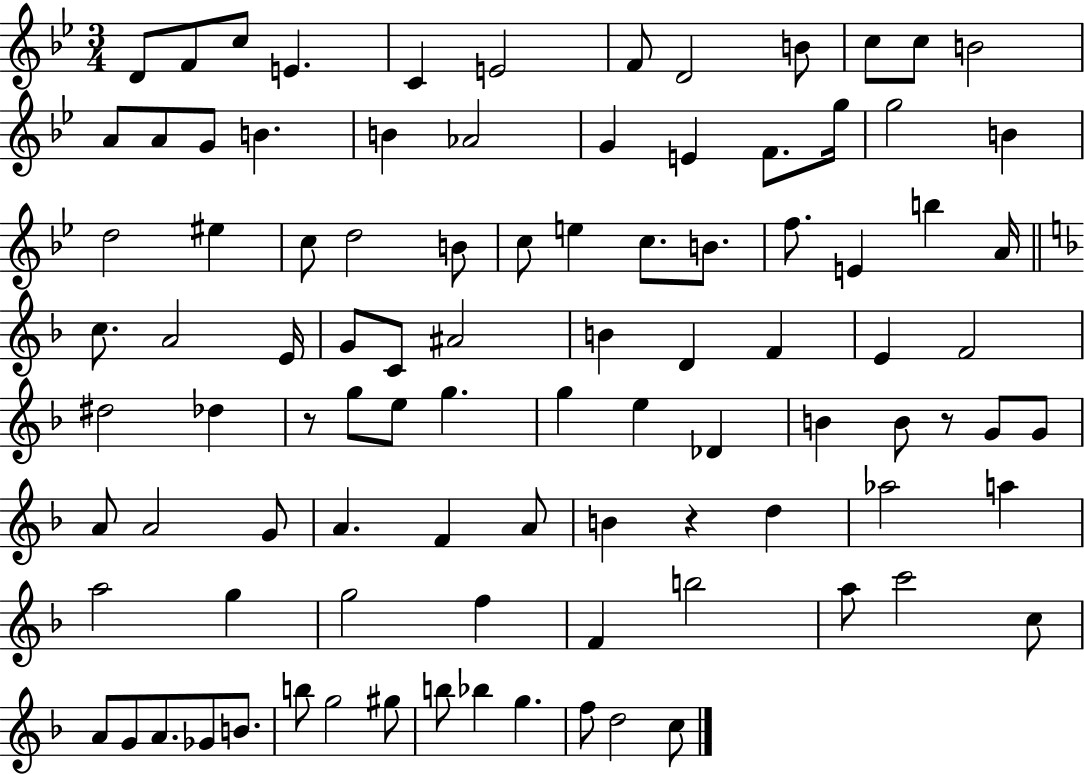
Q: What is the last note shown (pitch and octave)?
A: C5